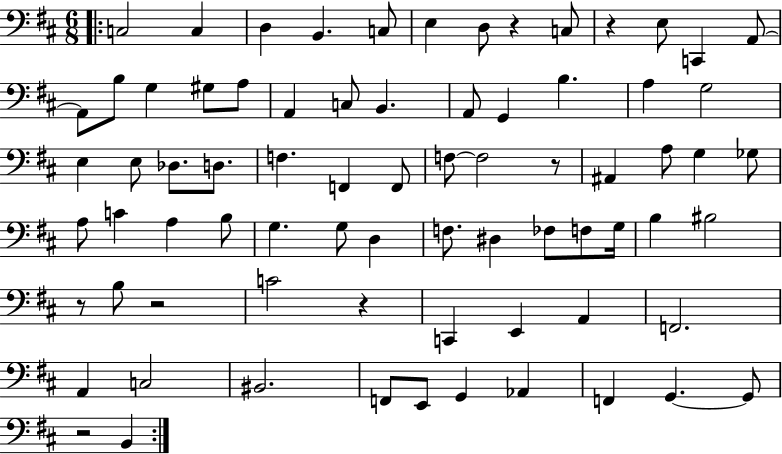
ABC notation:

X:1
T:
M:6/8
L:1/8
K:D clef=bass
|: =C,4 =C,2 | D,2 B,,3 =C, | E,2 D, z2 =C, | z2 E, =C,,2 A,,- |
A,, B, G,2 ^G, A, | A,,2 =C, B,,3 | A,, G,,2 B,3 | A,2 G,4 |
E,2 E, _D,3/2 =D,3/2 | =F,3 =F,,2 =F,, | =F,- =F,4 z | ^A,,2 =A, G,2 _G, |
A, =C2 A,2 B, | G,3 G, D,2 | =F,3/2 ^D,2 _F, =F, G,/2 | B,2 ^B,4 |
z B, z4 | =C4 z2 | =C,,2 E,,2 A,,2 | =F,,6 |
A,,2 =C,4 | ^B,,6 | =F,, E,, G,,2 _A,,2 | =F,,2 G,,3- G,, |
z4 B,,2 :|